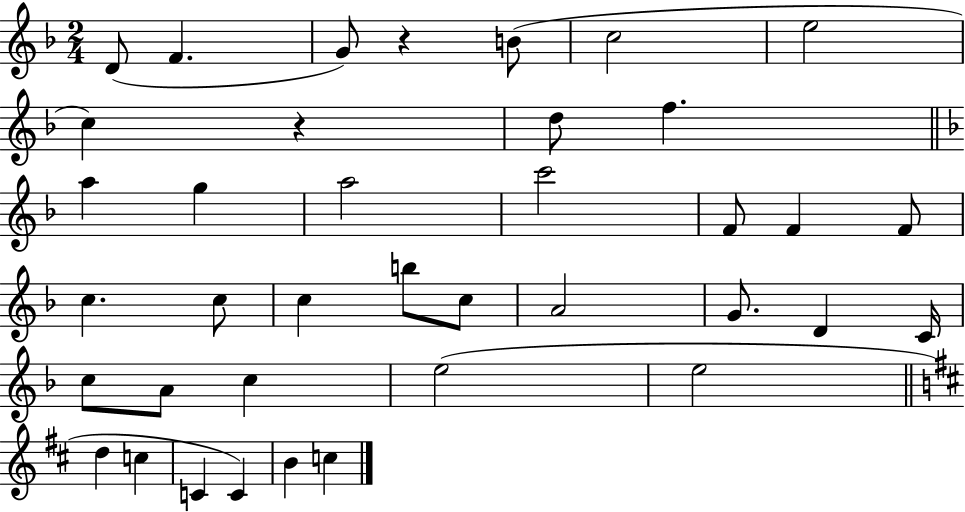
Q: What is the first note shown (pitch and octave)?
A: D4